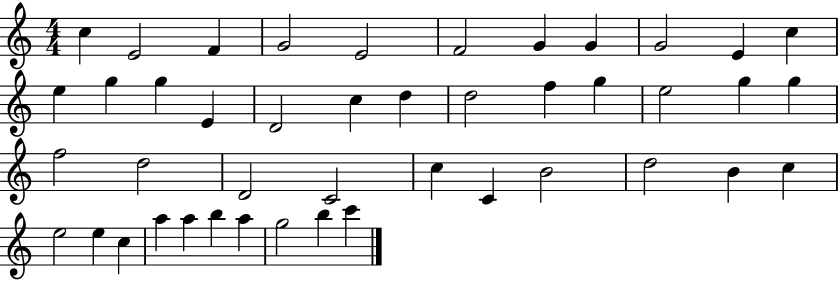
{
  \clef treble
  \numericTimeSignature
  \time 4/4
  \key c \major
  c''4 e'2 f'4 | g'2 e'2 | f'2 g'4 g'4 | g'2 e'4 c''4 | \break e''4 g''4 g''4 e'4 | d'2 c''4 d''4 | d''2 f''4 g''4 | e''2 g''4 g''4 | \break f''2 d''2 | d'2 c'2 | c''4 c'4 b'2 | d''2 b'4 c''4 | \break e''2 e''4 c''4 | a''4 a''4 b''4 a''4 | g''2 b''4 c'''4 | \bar "|."
}